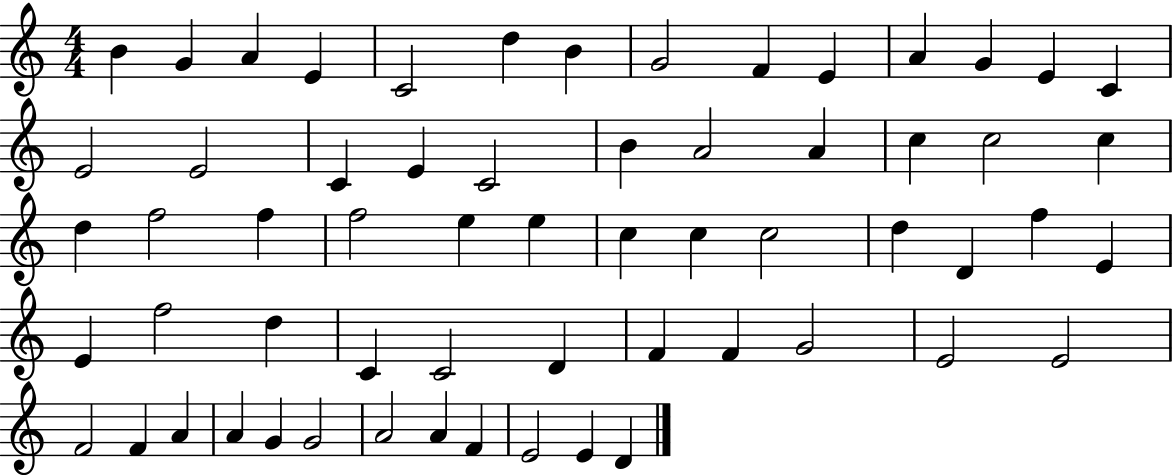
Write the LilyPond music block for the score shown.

{
  \clef treble
  \numericTimeSignature
  \time 4/4
  \key c \major
  b'4 g'4 a'4 e'4 | c'2 d''4 b'4 | g'2 f'4 e'4 | a'4 g'4 e'4 c'4 | \break e'2 e'2 | c'4 e'4 c'2 | b'4 a'2 a'4 | c''4 c''2 c''4 | \break d''4 f''2 f''4 | f''2 e''4 e''4 | c''4 c''4 c''2 | d''4 d'4 f''4 e'4 | \break e'4 f''2 d''4 | c'4 c'2 d'4 | f'4 f'4 g'2 | e'2 e'2 | \break f'2 f'4 a'4 | a'4 g'4 g'2 | a'2 a'4 f'4 | e'2 e'4 d'4 | \break \bar "|."
}